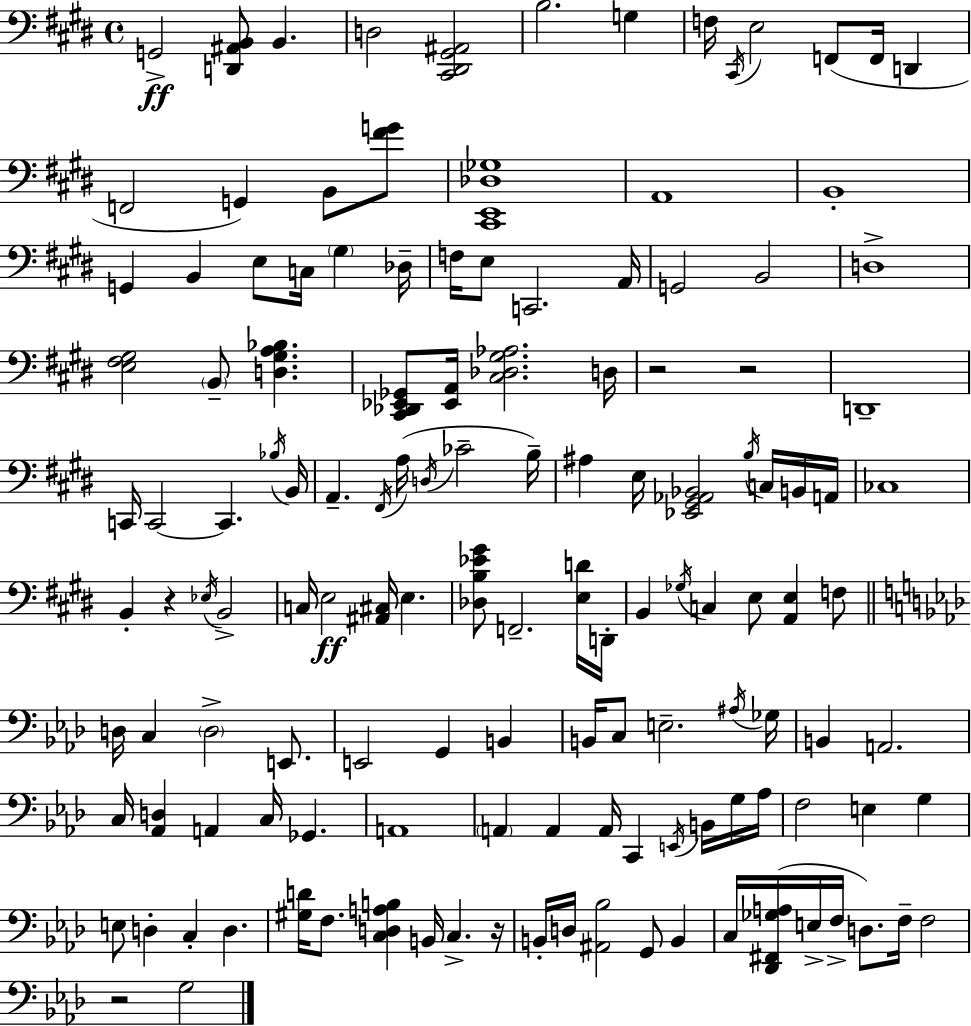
{
  \clef bass
  \time 4/4
  \defaultTimeSignature
  \key e \major
  g,2->\ff <d, ais, b,>8 b,4. | d2 <cis, dis, gis, ais,>2 | b2. g4 | f16 \acciaccatura { cis,16 } e2 f,8( f,16 d,4 | \break f,2 g,4) b,8 <fis' g'>8 | <cis, e, des ges>1 | a,1 | b,1-. | \break g,4 b,4 e8 c16 \parenthesize gis4 des16-- | f16 e8 c,2. a,16 | g,2 b,2 | d1-> | \break <e fis gis>2 \parenthesize b,8-- <d gis a bes>4. | <cis, des, ees, ges,>8 <ees, a,>16 <cis des gis aes>2. d16 | r2 r2 | d,1-- | \break c,16 c,2~ c,4. \acciaccatura { bes16 } b,16 | a,4.-- \acciaccatura { fis,16 } a16( \acciaccatura { d16 } ces'2-- b16--) | ais4 e16 <ees, gis, aes, bes,>2 \acciaccatura { b16 } c16 b,16 a,16 | ces1 | \break b,4-. r4 \acciaccatura { ees16 } b,2-> | c16 e2\ff <ais, cis>16 e4. | <des b ees' gis'>8 f,2.-- <e d'>16 d,16-. | b,4 \acciaccatura { ges16 } c4 e8 <a, e>4 f8 | \break \bar "||" \break \key aes \major d16 c4 \parenthesize d2-> e,8. | e,2 g,4 b,4 | b,16 c8 e2.-- \acciaccatura { ais16 } ges16 | b,4 a,2. | \break c16 <aes, d>4 a,4 c16 ges,4. | a,1 | \parenthesize a,4 a,4 a,16 c,4 \acciaccatura { e,16 } b,16 g16 aes16 | f2 e4 g4 | \break e8 d4-. c4-. d4. | <gis d'>16 f8. <c d a b>4 b,16 c4.-> r16 | b,16-. d16 <ais, bes>2 g,8 b,4 | c16 <des, fis, ges a>16( e16-> f16-> d8.) f16-- f2 | \break r2 g2 | \bar "|."
}